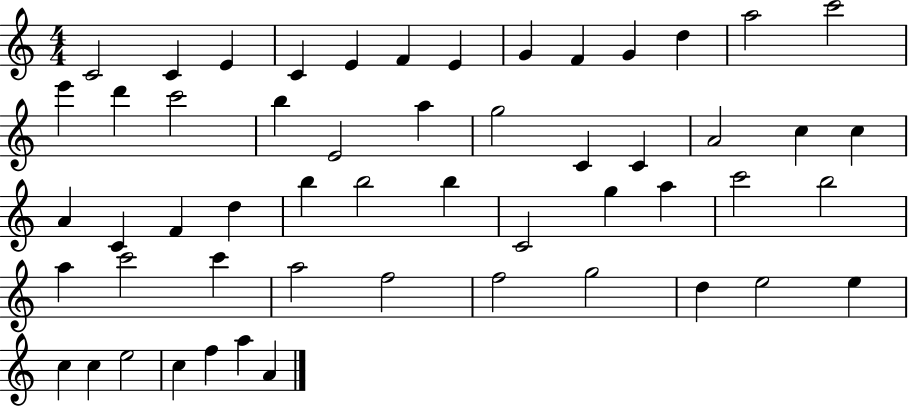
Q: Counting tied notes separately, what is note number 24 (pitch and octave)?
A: C5